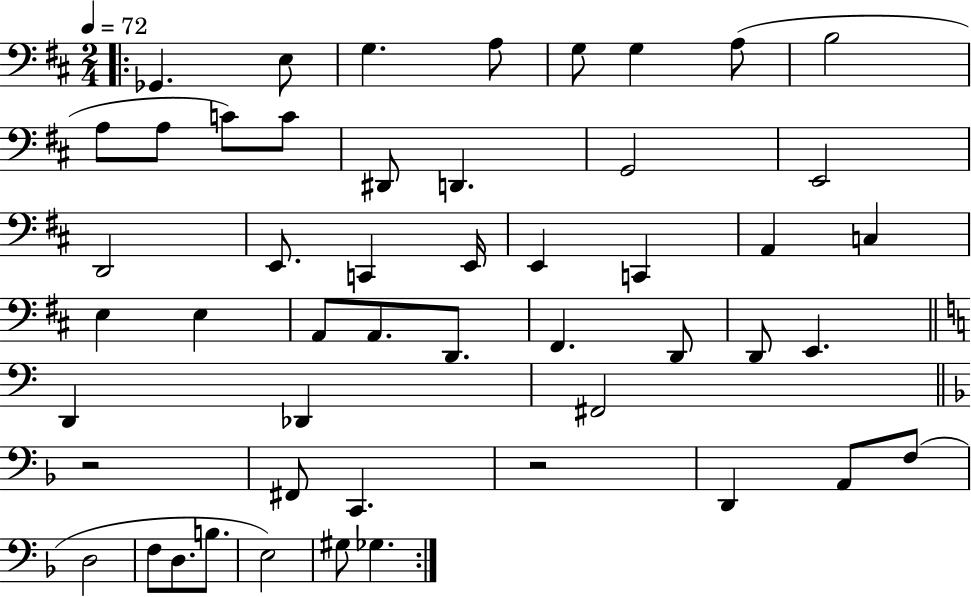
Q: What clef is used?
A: bass